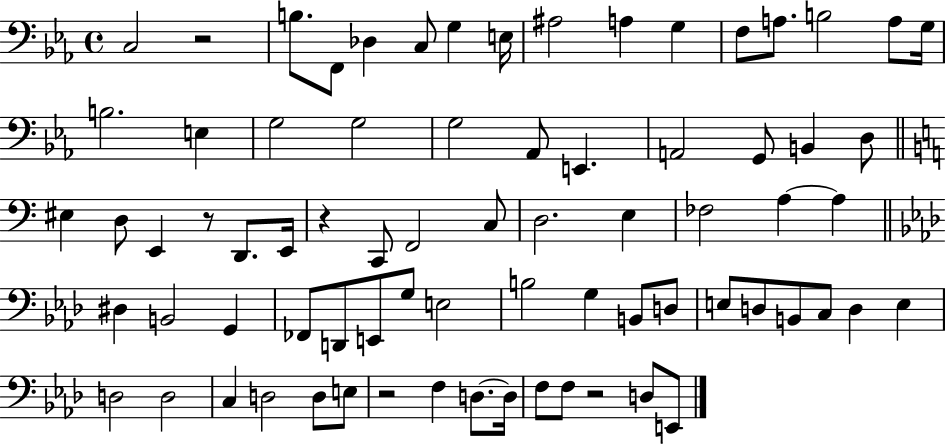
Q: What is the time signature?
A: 4/4